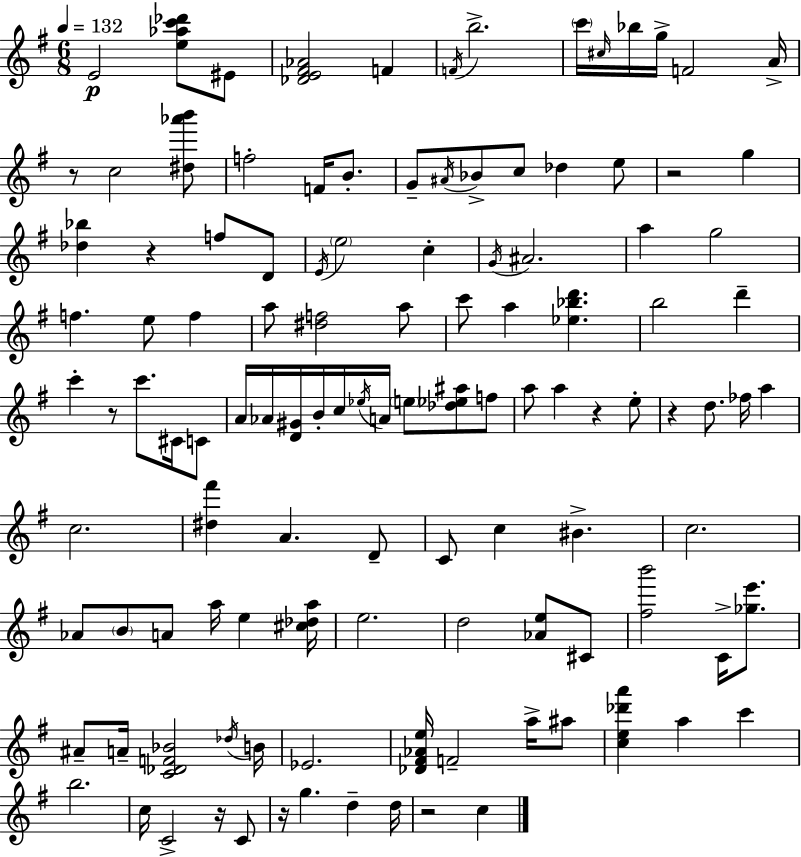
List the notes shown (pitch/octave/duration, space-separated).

E4/h [E5,Ab5,C6,Db6]/e E#4/e [Db4,E4,F#4,Ab4]/h F4/q {F4/s} B5/h. C6/s {C#5/s} Bb5/s G5/s F4/h A4/s R/e C5/h [D#5,Ab6,B6]/e F5/h F4/s B4/e. G4/e {A#4/s} Bb4/e C5/e Db5/q E5/e R/h G5/q [Db5,Bb5]/q R/q F5/e D4/e {E4/s} E5/h C5/q {G4/s} A#4/h. A5/q G5/h F5/q. E5/e F5/q A5/e [D#5,F5]/h A5/e C6/e A5/q [Eb5,Bb5,D6]/q. B5/h D6/q C6/q R/e C6/e. C#4/s C4/e A4/s Ab4/s [D4,G#4]/s B4/s C5/s {Eb5/s} A4/s E5/e [Db5,Eb5,A#5]/e F5/e A5/e A5/q R/q E5/e R/q D5/e. Fb5/s A5/q C5/h. [D#5,F#6]/q A4/q. D4/e C4/e C5/q B#4/q. C5/h. Ab4/e B4/e A4/e A5/s E5/q [C#5,Db5,A5]/s E5/h. D5/h [Ab4,E5]/e C#4/e [F#5,B6]/h C4/s [Gb5,E6]/e. A#4/e A4/s [C4,Db4,F4,Bb4]/h {Db5/s} B4/s Eb4/h. [Db4,F#4,Ab4,E5]/s F4/h A5/s A#5/e [C5,E5,Db6,A6]/q A5/q C6/q B5/h. C5/s C4/h R/s C4/e R/s G5/q. D5/q D5/s R/h C5/q